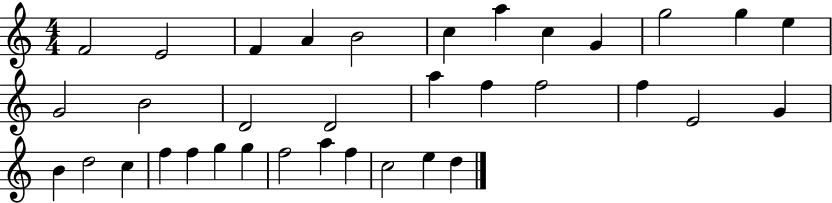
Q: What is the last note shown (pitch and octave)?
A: D5